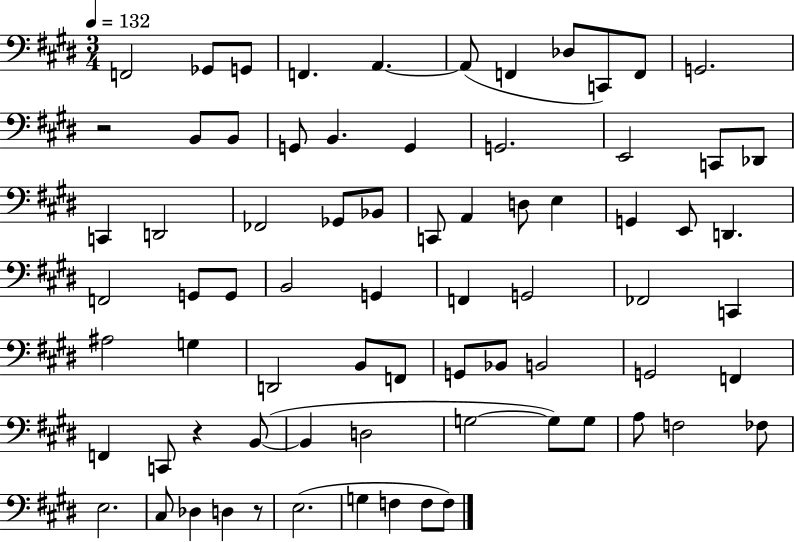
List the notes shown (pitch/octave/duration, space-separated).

F2/h Gb2/e G2/e F2/q. A2/q. A2/e F2/q Db3/e C2/e F2/e G2/h. R/h B2/e B2/e G2/e B2/q. G2/q G2/h. E2/h C2/e Db2/e C2/q D2/h Fb2/h Gb2/e Bb2/e C2/e A2/q D3/e E3/q G2/q E2/e D2/q. F2/h G2/e G2/e B2/h G2/q F2/q G2/h Fb2/h C2/q A#3/h G3/q D2/h B2/e F2/e G2/e Bb2/e B2/h G2/h F2/q F2/q C2/e R/q B2/e B2/q D3/h G3/h G3/e G3/e A3/e F3/h Fb3/e E3/h. C#3/e Db3/q D3/q R/e E3/h. G3/q F3/q F3/e F3/e